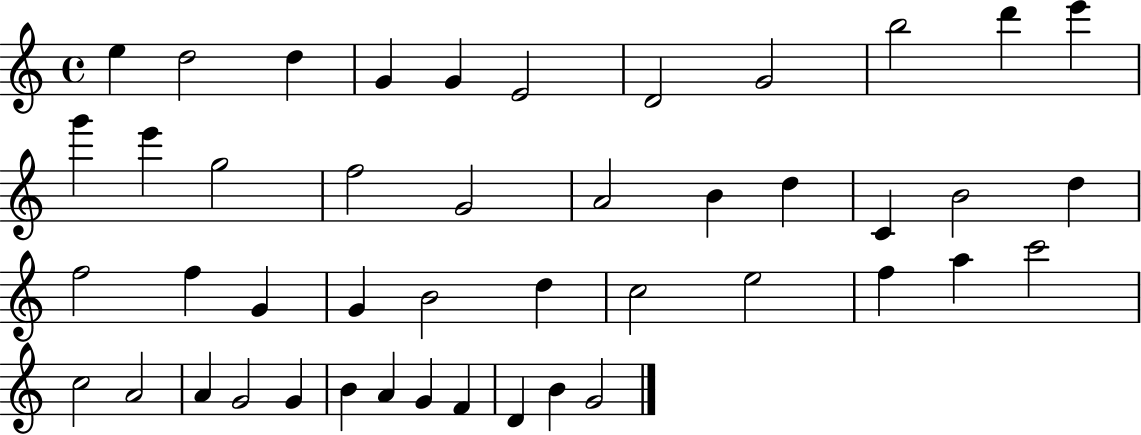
{
  \clef treble
  \time 4/4
  \defaultTimeSignature
  \key c \major
  e''4 d''2 d''4 | g'4 g'4 e'2 | d'2 g'2 | b''2 d'''4 e'''4 | \break g'''4 e'''4 g''2 | f''2 g'2 | a'2 b'4 d''4 | c'4 b'2 d''4 | \break f''2 f''4 g'4 | g'4 b'2 d''4 | c''2 e''2 | f''4 a''4 c'''2 | \break c''2 a'2 | a'4 g'2 g'4 | b'4 a'4 g'4 f'4 | d'4 b'4 g'2 | \break \bar "|."
}